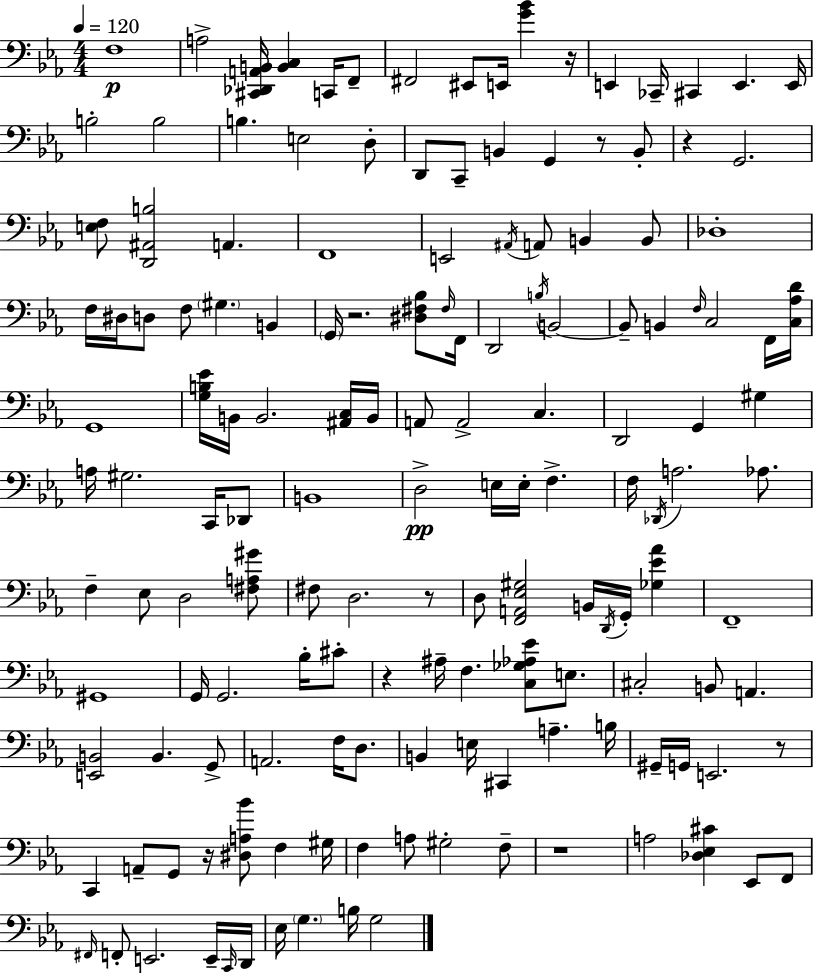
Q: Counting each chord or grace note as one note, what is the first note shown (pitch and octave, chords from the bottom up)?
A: F3